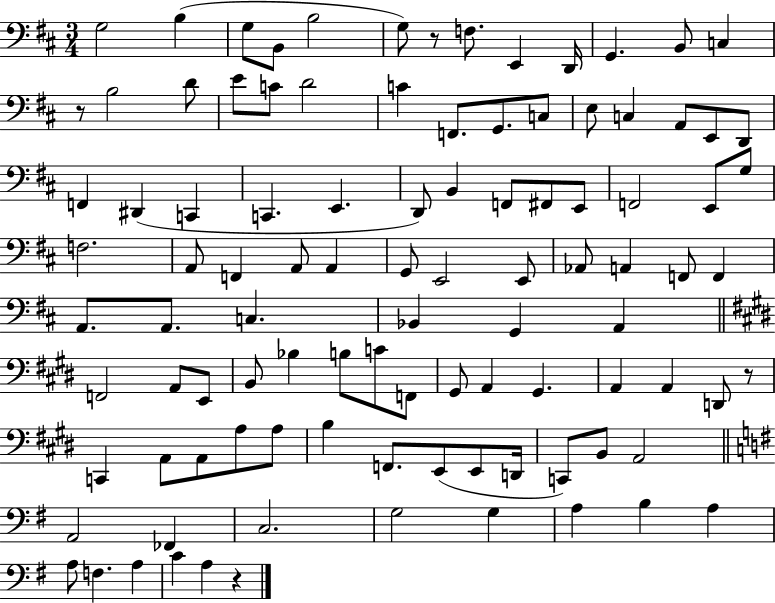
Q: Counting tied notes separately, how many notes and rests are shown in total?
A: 101